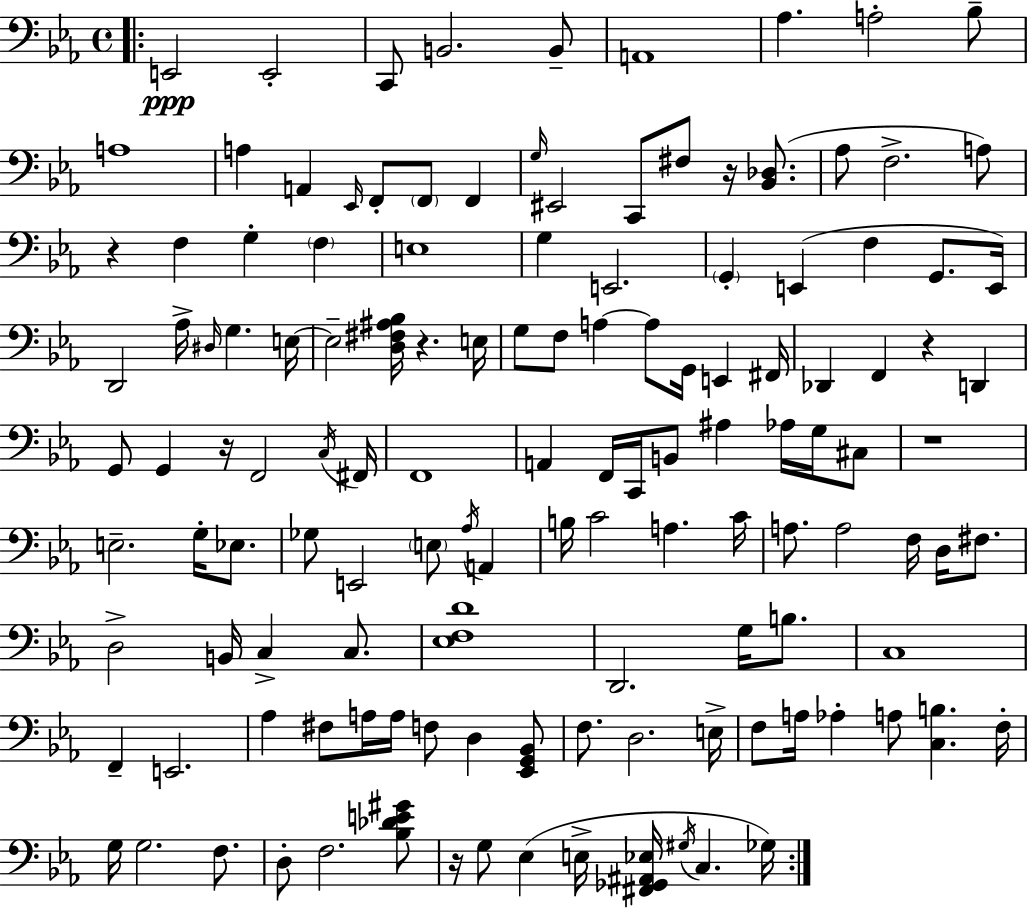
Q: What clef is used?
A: bass